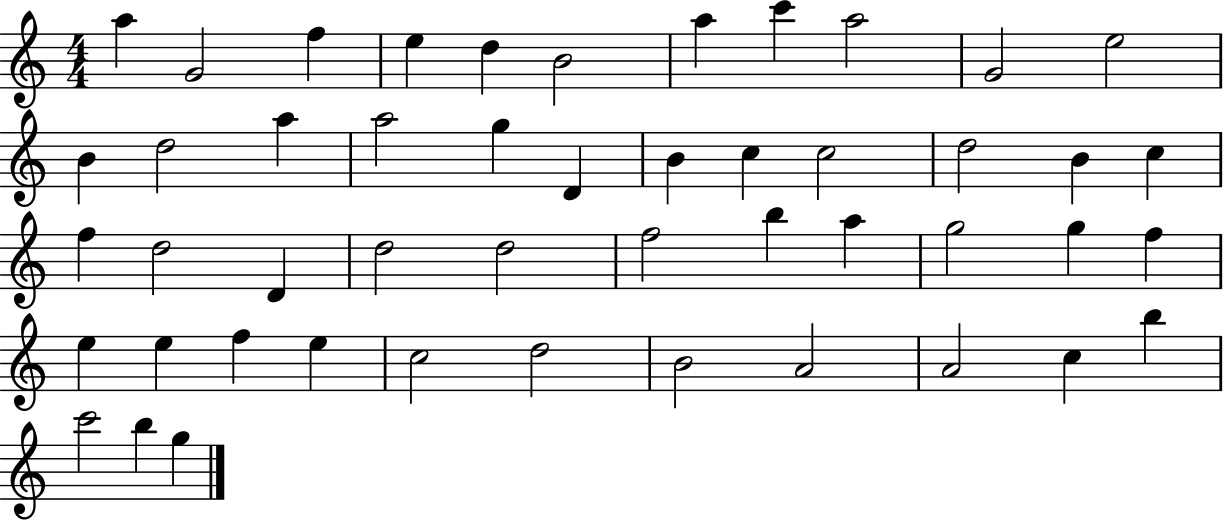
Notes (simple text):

A5/q G4/h F5/q E5/q D5/q B4/h A5/q C6/q A5/h G4/h E5/h B4/q D5/h A5/q A5/h G5/q D4/q B4/q C5/q C5/h D5/h B4/q C5/q F5/q D5/h D4/q D5/h D5/h F5/h B5/q A5/q G5/h G5/q F5/q E5/q E5/q F5/q E5/q C5/h D5/h B4/h A4/h A4/h C5/q B5/q C6/h B5/q G5/q